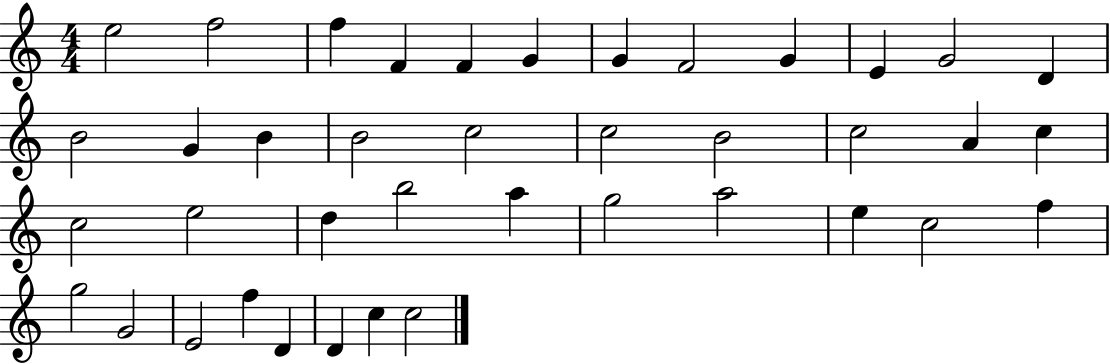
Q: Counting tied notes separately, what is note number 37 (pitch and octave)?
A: D4